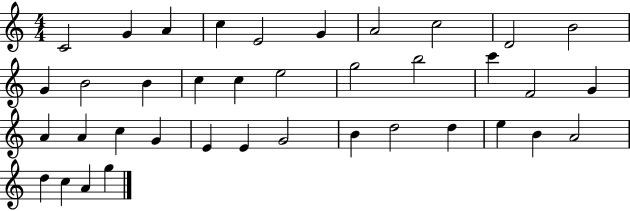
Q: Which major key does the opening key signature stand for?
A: C major